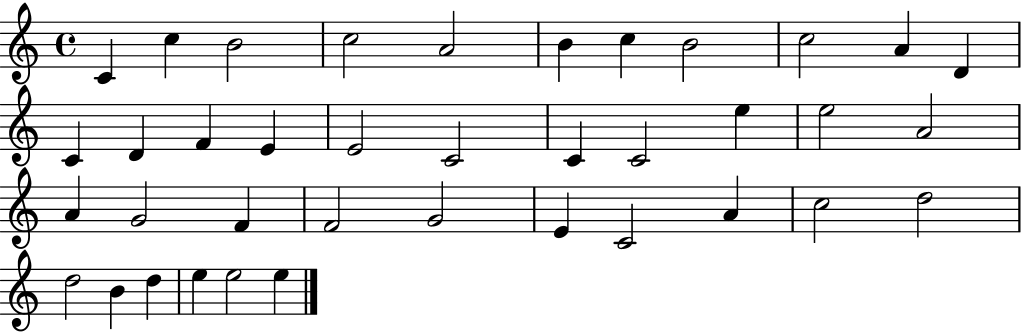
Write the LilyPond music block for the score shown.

{
  \clef treble
  \time 4/4
  \defaultTimeSignature
  \key c \major
  c'4 c''4 b'2 | c''2 a'2 | b'4 c''4 b'2 | c''2 a'4 d'4 | \break c'4 d'4 f'4 e'4 | e'2 c'2 | c'4 c'2 e''4 | e''2 a'2 | \break a'4 g'2 f'4 | f'2 g'2 | e'4 c'2 a'4 | c''2 d''2 | \break d''2 b'4 d''4 | e''4 e''2 e''4 | \bar "|."
}